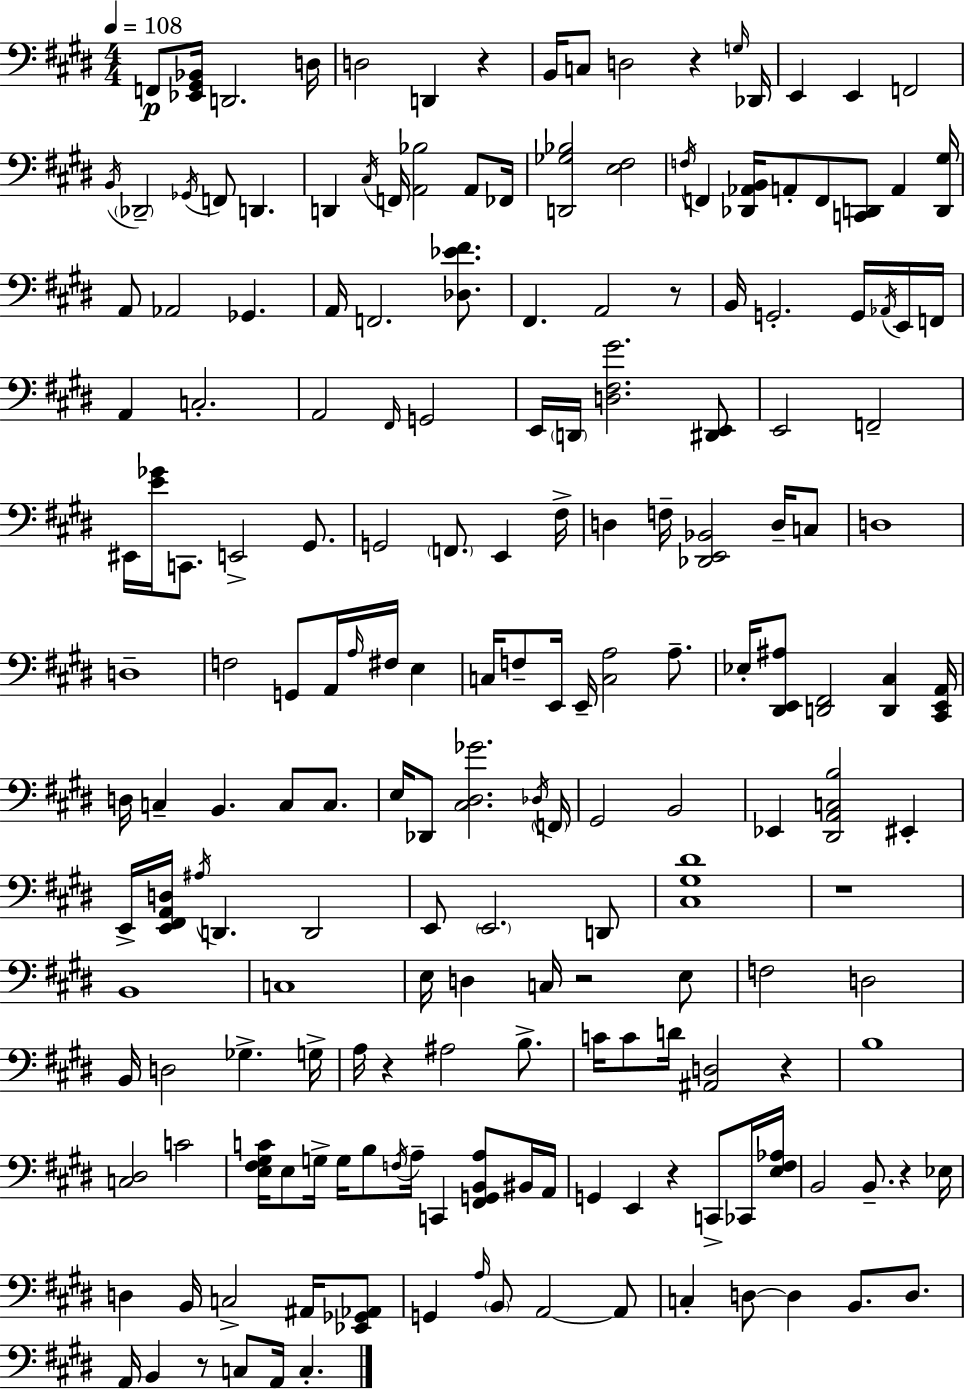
{
  \clef bass
  \numericTimeSignature
  \time 4/4
  \key e \major
  \tempo 4 = 108
  f,8\p <ees, gis, bes,>16 d,2. d16 | d2 d,4 r4 | b,16 c8 d2 r4 \grace { g16 } des,16 | e,4 e,4 f,2 | \break \acciaccatura { b,16 } \parenthesize des,2-- \acciaccatura { ges,16 } f,8 d,4. | d,4 \acciaccatura { cis16 } f,16 <a, bes>2 a,8 fes,16 | <d, ges bes>2 <e fis>2 | \acciaccatura { f16 } f,4 <des, aes, b,>16 a,8-. f,8 <c, d,>8 a,4 <d, gis>16 | \break a,8 aes,2 ges,4. | a,16 f,2. <des ees' fis'>8. | fis,4. a,2 r8 | b,16 g,2.-. g,16 \acciaccatura { aes,16 } e,16 f,16 | \break a,4 c2.-. | a,2 \grace { fis,16 } g,2 | e,16 \parenthesize d,16 <d fis gis'>2. <dis, e,>8 | e,2 f,2-- | \break eis,16 <e' ges'>16 c,8. e,2-> gis,8. | g,2 \parenthesize f,8. e,4 fis16-> | d4 f16-- <des, e, bes,>2 d16-- c8 | d1 | \break d1-- | f2 g,8 a,16 \grace { a16 } fis16 e4 | c16 f8-- e,16 e,16-- <c a>2 a8.-- | ees16-. <dis, e, ais>8 <d, fis,>2 <d, cis>4 <cis, e, a,>16 | \break d16 c4-- b,4. c8 c8. | e16 des,8 <cis dis ges'>2. \acciaccatura { des16 } \parenthesize f,16 | gis,2 b,2 | ees,4 <dis, a, c b>2 eis,4-. | \break e,16-> <e, fis, a, d>16 \acciaccatura { ais16 } d,4. d,2 | e,8 \parenthesize e,2. d,8 | <cis gis dis'>1 | r1 | \break b,1 | c1 | e16 d4 c16 r2 e8 | f2 d2 | \break b,16 d2 ges4.-> g16-> | a16 r4 ais2 b8.-> | c'16 c'8 d'16 <ais, d>2 r4 | b1 | \break <c dis>2 c'2 | <e fis gis c'>16 e8 g16-> g16 b8 \acciaccatura { f16 } a16-- c,4 <fis, g, b, a>8 bis,16 a,16 | g,4 e,4 r4 c,8-> ces,16 <e fis aes>16 | b,2 b,8.-- r4 ees16 | \break d4 b,16 c2-> ais,16 <ees, ges, aes,>8 | g,4 \grace { a16 } \parenthesize b,8 a,2~ a,8 | c4-. d8~ d4 b,8. d8. | a,16 b,4 r8 c8 a,16 c4.-. | \break \bar "|."
}